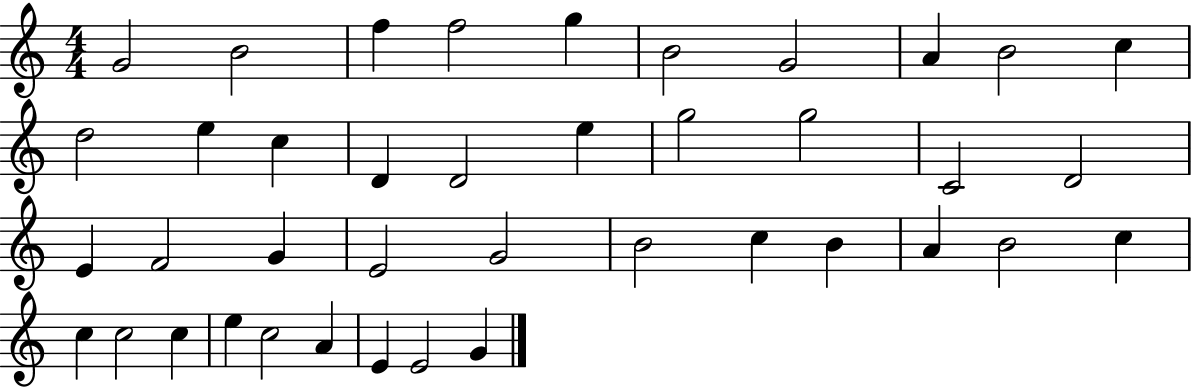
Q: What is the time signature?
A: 4/4